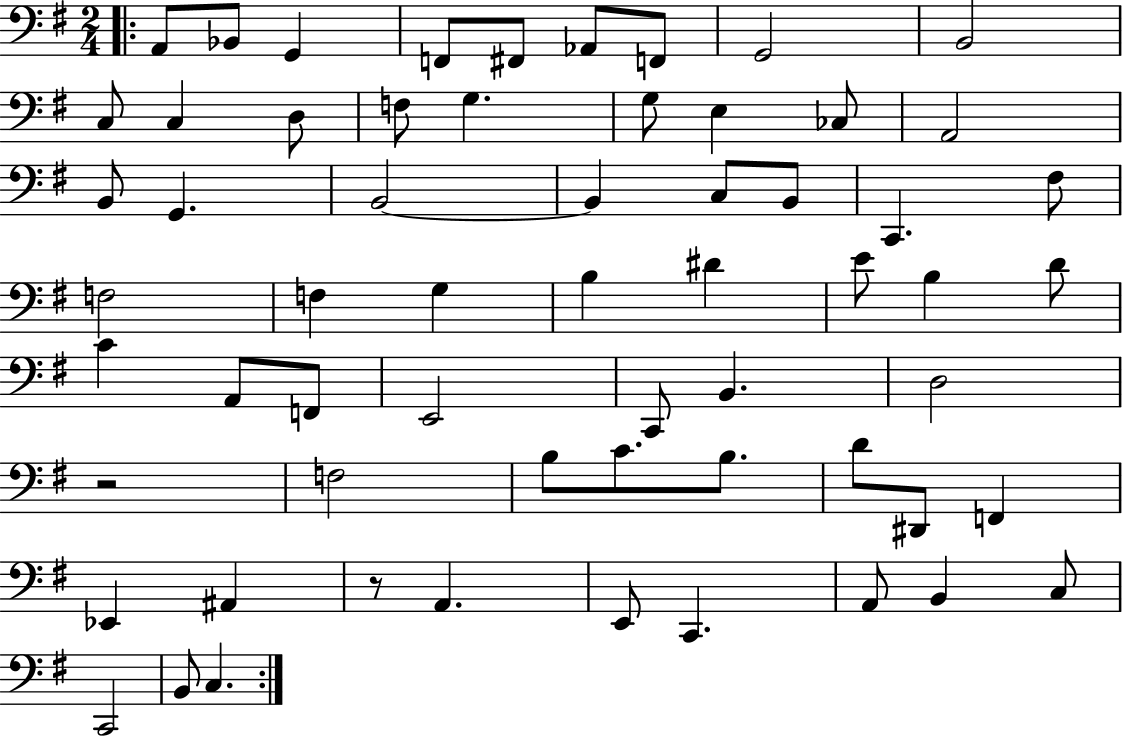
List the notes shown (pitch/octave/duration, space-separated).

A2/e Bb2/e G2/q F2/e F#2/e Ab2/e F2/e G2/h B2/h C3/e C3/q D3/e F3/e G3/q. G3/e E3/q Cb3/e A2/h B2/e G2/q. B2/h B2/q C3/e B2/e C2/q. F#3/e F3/h F3/q G3/q B3/q D#4/q E4/e B3/q D4/e C4/q A2/e F2/e E2/h C2/e B2/q. D3/h R/h F3/h B3/e C4/e. B3/e. D4/e D#2/e F2/q Eb2/q A#2/q R/e A2/q. E2/e C2/q. A2/e B2/q C3/e C2/h B2/e C3/q.